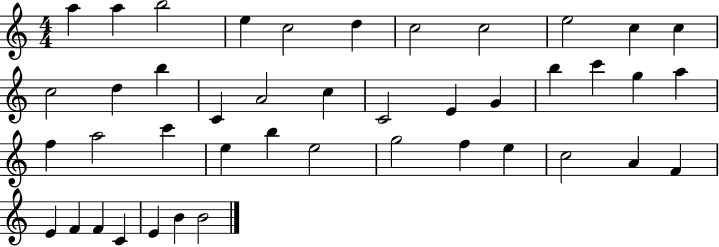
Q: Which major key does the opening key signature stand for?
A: C major